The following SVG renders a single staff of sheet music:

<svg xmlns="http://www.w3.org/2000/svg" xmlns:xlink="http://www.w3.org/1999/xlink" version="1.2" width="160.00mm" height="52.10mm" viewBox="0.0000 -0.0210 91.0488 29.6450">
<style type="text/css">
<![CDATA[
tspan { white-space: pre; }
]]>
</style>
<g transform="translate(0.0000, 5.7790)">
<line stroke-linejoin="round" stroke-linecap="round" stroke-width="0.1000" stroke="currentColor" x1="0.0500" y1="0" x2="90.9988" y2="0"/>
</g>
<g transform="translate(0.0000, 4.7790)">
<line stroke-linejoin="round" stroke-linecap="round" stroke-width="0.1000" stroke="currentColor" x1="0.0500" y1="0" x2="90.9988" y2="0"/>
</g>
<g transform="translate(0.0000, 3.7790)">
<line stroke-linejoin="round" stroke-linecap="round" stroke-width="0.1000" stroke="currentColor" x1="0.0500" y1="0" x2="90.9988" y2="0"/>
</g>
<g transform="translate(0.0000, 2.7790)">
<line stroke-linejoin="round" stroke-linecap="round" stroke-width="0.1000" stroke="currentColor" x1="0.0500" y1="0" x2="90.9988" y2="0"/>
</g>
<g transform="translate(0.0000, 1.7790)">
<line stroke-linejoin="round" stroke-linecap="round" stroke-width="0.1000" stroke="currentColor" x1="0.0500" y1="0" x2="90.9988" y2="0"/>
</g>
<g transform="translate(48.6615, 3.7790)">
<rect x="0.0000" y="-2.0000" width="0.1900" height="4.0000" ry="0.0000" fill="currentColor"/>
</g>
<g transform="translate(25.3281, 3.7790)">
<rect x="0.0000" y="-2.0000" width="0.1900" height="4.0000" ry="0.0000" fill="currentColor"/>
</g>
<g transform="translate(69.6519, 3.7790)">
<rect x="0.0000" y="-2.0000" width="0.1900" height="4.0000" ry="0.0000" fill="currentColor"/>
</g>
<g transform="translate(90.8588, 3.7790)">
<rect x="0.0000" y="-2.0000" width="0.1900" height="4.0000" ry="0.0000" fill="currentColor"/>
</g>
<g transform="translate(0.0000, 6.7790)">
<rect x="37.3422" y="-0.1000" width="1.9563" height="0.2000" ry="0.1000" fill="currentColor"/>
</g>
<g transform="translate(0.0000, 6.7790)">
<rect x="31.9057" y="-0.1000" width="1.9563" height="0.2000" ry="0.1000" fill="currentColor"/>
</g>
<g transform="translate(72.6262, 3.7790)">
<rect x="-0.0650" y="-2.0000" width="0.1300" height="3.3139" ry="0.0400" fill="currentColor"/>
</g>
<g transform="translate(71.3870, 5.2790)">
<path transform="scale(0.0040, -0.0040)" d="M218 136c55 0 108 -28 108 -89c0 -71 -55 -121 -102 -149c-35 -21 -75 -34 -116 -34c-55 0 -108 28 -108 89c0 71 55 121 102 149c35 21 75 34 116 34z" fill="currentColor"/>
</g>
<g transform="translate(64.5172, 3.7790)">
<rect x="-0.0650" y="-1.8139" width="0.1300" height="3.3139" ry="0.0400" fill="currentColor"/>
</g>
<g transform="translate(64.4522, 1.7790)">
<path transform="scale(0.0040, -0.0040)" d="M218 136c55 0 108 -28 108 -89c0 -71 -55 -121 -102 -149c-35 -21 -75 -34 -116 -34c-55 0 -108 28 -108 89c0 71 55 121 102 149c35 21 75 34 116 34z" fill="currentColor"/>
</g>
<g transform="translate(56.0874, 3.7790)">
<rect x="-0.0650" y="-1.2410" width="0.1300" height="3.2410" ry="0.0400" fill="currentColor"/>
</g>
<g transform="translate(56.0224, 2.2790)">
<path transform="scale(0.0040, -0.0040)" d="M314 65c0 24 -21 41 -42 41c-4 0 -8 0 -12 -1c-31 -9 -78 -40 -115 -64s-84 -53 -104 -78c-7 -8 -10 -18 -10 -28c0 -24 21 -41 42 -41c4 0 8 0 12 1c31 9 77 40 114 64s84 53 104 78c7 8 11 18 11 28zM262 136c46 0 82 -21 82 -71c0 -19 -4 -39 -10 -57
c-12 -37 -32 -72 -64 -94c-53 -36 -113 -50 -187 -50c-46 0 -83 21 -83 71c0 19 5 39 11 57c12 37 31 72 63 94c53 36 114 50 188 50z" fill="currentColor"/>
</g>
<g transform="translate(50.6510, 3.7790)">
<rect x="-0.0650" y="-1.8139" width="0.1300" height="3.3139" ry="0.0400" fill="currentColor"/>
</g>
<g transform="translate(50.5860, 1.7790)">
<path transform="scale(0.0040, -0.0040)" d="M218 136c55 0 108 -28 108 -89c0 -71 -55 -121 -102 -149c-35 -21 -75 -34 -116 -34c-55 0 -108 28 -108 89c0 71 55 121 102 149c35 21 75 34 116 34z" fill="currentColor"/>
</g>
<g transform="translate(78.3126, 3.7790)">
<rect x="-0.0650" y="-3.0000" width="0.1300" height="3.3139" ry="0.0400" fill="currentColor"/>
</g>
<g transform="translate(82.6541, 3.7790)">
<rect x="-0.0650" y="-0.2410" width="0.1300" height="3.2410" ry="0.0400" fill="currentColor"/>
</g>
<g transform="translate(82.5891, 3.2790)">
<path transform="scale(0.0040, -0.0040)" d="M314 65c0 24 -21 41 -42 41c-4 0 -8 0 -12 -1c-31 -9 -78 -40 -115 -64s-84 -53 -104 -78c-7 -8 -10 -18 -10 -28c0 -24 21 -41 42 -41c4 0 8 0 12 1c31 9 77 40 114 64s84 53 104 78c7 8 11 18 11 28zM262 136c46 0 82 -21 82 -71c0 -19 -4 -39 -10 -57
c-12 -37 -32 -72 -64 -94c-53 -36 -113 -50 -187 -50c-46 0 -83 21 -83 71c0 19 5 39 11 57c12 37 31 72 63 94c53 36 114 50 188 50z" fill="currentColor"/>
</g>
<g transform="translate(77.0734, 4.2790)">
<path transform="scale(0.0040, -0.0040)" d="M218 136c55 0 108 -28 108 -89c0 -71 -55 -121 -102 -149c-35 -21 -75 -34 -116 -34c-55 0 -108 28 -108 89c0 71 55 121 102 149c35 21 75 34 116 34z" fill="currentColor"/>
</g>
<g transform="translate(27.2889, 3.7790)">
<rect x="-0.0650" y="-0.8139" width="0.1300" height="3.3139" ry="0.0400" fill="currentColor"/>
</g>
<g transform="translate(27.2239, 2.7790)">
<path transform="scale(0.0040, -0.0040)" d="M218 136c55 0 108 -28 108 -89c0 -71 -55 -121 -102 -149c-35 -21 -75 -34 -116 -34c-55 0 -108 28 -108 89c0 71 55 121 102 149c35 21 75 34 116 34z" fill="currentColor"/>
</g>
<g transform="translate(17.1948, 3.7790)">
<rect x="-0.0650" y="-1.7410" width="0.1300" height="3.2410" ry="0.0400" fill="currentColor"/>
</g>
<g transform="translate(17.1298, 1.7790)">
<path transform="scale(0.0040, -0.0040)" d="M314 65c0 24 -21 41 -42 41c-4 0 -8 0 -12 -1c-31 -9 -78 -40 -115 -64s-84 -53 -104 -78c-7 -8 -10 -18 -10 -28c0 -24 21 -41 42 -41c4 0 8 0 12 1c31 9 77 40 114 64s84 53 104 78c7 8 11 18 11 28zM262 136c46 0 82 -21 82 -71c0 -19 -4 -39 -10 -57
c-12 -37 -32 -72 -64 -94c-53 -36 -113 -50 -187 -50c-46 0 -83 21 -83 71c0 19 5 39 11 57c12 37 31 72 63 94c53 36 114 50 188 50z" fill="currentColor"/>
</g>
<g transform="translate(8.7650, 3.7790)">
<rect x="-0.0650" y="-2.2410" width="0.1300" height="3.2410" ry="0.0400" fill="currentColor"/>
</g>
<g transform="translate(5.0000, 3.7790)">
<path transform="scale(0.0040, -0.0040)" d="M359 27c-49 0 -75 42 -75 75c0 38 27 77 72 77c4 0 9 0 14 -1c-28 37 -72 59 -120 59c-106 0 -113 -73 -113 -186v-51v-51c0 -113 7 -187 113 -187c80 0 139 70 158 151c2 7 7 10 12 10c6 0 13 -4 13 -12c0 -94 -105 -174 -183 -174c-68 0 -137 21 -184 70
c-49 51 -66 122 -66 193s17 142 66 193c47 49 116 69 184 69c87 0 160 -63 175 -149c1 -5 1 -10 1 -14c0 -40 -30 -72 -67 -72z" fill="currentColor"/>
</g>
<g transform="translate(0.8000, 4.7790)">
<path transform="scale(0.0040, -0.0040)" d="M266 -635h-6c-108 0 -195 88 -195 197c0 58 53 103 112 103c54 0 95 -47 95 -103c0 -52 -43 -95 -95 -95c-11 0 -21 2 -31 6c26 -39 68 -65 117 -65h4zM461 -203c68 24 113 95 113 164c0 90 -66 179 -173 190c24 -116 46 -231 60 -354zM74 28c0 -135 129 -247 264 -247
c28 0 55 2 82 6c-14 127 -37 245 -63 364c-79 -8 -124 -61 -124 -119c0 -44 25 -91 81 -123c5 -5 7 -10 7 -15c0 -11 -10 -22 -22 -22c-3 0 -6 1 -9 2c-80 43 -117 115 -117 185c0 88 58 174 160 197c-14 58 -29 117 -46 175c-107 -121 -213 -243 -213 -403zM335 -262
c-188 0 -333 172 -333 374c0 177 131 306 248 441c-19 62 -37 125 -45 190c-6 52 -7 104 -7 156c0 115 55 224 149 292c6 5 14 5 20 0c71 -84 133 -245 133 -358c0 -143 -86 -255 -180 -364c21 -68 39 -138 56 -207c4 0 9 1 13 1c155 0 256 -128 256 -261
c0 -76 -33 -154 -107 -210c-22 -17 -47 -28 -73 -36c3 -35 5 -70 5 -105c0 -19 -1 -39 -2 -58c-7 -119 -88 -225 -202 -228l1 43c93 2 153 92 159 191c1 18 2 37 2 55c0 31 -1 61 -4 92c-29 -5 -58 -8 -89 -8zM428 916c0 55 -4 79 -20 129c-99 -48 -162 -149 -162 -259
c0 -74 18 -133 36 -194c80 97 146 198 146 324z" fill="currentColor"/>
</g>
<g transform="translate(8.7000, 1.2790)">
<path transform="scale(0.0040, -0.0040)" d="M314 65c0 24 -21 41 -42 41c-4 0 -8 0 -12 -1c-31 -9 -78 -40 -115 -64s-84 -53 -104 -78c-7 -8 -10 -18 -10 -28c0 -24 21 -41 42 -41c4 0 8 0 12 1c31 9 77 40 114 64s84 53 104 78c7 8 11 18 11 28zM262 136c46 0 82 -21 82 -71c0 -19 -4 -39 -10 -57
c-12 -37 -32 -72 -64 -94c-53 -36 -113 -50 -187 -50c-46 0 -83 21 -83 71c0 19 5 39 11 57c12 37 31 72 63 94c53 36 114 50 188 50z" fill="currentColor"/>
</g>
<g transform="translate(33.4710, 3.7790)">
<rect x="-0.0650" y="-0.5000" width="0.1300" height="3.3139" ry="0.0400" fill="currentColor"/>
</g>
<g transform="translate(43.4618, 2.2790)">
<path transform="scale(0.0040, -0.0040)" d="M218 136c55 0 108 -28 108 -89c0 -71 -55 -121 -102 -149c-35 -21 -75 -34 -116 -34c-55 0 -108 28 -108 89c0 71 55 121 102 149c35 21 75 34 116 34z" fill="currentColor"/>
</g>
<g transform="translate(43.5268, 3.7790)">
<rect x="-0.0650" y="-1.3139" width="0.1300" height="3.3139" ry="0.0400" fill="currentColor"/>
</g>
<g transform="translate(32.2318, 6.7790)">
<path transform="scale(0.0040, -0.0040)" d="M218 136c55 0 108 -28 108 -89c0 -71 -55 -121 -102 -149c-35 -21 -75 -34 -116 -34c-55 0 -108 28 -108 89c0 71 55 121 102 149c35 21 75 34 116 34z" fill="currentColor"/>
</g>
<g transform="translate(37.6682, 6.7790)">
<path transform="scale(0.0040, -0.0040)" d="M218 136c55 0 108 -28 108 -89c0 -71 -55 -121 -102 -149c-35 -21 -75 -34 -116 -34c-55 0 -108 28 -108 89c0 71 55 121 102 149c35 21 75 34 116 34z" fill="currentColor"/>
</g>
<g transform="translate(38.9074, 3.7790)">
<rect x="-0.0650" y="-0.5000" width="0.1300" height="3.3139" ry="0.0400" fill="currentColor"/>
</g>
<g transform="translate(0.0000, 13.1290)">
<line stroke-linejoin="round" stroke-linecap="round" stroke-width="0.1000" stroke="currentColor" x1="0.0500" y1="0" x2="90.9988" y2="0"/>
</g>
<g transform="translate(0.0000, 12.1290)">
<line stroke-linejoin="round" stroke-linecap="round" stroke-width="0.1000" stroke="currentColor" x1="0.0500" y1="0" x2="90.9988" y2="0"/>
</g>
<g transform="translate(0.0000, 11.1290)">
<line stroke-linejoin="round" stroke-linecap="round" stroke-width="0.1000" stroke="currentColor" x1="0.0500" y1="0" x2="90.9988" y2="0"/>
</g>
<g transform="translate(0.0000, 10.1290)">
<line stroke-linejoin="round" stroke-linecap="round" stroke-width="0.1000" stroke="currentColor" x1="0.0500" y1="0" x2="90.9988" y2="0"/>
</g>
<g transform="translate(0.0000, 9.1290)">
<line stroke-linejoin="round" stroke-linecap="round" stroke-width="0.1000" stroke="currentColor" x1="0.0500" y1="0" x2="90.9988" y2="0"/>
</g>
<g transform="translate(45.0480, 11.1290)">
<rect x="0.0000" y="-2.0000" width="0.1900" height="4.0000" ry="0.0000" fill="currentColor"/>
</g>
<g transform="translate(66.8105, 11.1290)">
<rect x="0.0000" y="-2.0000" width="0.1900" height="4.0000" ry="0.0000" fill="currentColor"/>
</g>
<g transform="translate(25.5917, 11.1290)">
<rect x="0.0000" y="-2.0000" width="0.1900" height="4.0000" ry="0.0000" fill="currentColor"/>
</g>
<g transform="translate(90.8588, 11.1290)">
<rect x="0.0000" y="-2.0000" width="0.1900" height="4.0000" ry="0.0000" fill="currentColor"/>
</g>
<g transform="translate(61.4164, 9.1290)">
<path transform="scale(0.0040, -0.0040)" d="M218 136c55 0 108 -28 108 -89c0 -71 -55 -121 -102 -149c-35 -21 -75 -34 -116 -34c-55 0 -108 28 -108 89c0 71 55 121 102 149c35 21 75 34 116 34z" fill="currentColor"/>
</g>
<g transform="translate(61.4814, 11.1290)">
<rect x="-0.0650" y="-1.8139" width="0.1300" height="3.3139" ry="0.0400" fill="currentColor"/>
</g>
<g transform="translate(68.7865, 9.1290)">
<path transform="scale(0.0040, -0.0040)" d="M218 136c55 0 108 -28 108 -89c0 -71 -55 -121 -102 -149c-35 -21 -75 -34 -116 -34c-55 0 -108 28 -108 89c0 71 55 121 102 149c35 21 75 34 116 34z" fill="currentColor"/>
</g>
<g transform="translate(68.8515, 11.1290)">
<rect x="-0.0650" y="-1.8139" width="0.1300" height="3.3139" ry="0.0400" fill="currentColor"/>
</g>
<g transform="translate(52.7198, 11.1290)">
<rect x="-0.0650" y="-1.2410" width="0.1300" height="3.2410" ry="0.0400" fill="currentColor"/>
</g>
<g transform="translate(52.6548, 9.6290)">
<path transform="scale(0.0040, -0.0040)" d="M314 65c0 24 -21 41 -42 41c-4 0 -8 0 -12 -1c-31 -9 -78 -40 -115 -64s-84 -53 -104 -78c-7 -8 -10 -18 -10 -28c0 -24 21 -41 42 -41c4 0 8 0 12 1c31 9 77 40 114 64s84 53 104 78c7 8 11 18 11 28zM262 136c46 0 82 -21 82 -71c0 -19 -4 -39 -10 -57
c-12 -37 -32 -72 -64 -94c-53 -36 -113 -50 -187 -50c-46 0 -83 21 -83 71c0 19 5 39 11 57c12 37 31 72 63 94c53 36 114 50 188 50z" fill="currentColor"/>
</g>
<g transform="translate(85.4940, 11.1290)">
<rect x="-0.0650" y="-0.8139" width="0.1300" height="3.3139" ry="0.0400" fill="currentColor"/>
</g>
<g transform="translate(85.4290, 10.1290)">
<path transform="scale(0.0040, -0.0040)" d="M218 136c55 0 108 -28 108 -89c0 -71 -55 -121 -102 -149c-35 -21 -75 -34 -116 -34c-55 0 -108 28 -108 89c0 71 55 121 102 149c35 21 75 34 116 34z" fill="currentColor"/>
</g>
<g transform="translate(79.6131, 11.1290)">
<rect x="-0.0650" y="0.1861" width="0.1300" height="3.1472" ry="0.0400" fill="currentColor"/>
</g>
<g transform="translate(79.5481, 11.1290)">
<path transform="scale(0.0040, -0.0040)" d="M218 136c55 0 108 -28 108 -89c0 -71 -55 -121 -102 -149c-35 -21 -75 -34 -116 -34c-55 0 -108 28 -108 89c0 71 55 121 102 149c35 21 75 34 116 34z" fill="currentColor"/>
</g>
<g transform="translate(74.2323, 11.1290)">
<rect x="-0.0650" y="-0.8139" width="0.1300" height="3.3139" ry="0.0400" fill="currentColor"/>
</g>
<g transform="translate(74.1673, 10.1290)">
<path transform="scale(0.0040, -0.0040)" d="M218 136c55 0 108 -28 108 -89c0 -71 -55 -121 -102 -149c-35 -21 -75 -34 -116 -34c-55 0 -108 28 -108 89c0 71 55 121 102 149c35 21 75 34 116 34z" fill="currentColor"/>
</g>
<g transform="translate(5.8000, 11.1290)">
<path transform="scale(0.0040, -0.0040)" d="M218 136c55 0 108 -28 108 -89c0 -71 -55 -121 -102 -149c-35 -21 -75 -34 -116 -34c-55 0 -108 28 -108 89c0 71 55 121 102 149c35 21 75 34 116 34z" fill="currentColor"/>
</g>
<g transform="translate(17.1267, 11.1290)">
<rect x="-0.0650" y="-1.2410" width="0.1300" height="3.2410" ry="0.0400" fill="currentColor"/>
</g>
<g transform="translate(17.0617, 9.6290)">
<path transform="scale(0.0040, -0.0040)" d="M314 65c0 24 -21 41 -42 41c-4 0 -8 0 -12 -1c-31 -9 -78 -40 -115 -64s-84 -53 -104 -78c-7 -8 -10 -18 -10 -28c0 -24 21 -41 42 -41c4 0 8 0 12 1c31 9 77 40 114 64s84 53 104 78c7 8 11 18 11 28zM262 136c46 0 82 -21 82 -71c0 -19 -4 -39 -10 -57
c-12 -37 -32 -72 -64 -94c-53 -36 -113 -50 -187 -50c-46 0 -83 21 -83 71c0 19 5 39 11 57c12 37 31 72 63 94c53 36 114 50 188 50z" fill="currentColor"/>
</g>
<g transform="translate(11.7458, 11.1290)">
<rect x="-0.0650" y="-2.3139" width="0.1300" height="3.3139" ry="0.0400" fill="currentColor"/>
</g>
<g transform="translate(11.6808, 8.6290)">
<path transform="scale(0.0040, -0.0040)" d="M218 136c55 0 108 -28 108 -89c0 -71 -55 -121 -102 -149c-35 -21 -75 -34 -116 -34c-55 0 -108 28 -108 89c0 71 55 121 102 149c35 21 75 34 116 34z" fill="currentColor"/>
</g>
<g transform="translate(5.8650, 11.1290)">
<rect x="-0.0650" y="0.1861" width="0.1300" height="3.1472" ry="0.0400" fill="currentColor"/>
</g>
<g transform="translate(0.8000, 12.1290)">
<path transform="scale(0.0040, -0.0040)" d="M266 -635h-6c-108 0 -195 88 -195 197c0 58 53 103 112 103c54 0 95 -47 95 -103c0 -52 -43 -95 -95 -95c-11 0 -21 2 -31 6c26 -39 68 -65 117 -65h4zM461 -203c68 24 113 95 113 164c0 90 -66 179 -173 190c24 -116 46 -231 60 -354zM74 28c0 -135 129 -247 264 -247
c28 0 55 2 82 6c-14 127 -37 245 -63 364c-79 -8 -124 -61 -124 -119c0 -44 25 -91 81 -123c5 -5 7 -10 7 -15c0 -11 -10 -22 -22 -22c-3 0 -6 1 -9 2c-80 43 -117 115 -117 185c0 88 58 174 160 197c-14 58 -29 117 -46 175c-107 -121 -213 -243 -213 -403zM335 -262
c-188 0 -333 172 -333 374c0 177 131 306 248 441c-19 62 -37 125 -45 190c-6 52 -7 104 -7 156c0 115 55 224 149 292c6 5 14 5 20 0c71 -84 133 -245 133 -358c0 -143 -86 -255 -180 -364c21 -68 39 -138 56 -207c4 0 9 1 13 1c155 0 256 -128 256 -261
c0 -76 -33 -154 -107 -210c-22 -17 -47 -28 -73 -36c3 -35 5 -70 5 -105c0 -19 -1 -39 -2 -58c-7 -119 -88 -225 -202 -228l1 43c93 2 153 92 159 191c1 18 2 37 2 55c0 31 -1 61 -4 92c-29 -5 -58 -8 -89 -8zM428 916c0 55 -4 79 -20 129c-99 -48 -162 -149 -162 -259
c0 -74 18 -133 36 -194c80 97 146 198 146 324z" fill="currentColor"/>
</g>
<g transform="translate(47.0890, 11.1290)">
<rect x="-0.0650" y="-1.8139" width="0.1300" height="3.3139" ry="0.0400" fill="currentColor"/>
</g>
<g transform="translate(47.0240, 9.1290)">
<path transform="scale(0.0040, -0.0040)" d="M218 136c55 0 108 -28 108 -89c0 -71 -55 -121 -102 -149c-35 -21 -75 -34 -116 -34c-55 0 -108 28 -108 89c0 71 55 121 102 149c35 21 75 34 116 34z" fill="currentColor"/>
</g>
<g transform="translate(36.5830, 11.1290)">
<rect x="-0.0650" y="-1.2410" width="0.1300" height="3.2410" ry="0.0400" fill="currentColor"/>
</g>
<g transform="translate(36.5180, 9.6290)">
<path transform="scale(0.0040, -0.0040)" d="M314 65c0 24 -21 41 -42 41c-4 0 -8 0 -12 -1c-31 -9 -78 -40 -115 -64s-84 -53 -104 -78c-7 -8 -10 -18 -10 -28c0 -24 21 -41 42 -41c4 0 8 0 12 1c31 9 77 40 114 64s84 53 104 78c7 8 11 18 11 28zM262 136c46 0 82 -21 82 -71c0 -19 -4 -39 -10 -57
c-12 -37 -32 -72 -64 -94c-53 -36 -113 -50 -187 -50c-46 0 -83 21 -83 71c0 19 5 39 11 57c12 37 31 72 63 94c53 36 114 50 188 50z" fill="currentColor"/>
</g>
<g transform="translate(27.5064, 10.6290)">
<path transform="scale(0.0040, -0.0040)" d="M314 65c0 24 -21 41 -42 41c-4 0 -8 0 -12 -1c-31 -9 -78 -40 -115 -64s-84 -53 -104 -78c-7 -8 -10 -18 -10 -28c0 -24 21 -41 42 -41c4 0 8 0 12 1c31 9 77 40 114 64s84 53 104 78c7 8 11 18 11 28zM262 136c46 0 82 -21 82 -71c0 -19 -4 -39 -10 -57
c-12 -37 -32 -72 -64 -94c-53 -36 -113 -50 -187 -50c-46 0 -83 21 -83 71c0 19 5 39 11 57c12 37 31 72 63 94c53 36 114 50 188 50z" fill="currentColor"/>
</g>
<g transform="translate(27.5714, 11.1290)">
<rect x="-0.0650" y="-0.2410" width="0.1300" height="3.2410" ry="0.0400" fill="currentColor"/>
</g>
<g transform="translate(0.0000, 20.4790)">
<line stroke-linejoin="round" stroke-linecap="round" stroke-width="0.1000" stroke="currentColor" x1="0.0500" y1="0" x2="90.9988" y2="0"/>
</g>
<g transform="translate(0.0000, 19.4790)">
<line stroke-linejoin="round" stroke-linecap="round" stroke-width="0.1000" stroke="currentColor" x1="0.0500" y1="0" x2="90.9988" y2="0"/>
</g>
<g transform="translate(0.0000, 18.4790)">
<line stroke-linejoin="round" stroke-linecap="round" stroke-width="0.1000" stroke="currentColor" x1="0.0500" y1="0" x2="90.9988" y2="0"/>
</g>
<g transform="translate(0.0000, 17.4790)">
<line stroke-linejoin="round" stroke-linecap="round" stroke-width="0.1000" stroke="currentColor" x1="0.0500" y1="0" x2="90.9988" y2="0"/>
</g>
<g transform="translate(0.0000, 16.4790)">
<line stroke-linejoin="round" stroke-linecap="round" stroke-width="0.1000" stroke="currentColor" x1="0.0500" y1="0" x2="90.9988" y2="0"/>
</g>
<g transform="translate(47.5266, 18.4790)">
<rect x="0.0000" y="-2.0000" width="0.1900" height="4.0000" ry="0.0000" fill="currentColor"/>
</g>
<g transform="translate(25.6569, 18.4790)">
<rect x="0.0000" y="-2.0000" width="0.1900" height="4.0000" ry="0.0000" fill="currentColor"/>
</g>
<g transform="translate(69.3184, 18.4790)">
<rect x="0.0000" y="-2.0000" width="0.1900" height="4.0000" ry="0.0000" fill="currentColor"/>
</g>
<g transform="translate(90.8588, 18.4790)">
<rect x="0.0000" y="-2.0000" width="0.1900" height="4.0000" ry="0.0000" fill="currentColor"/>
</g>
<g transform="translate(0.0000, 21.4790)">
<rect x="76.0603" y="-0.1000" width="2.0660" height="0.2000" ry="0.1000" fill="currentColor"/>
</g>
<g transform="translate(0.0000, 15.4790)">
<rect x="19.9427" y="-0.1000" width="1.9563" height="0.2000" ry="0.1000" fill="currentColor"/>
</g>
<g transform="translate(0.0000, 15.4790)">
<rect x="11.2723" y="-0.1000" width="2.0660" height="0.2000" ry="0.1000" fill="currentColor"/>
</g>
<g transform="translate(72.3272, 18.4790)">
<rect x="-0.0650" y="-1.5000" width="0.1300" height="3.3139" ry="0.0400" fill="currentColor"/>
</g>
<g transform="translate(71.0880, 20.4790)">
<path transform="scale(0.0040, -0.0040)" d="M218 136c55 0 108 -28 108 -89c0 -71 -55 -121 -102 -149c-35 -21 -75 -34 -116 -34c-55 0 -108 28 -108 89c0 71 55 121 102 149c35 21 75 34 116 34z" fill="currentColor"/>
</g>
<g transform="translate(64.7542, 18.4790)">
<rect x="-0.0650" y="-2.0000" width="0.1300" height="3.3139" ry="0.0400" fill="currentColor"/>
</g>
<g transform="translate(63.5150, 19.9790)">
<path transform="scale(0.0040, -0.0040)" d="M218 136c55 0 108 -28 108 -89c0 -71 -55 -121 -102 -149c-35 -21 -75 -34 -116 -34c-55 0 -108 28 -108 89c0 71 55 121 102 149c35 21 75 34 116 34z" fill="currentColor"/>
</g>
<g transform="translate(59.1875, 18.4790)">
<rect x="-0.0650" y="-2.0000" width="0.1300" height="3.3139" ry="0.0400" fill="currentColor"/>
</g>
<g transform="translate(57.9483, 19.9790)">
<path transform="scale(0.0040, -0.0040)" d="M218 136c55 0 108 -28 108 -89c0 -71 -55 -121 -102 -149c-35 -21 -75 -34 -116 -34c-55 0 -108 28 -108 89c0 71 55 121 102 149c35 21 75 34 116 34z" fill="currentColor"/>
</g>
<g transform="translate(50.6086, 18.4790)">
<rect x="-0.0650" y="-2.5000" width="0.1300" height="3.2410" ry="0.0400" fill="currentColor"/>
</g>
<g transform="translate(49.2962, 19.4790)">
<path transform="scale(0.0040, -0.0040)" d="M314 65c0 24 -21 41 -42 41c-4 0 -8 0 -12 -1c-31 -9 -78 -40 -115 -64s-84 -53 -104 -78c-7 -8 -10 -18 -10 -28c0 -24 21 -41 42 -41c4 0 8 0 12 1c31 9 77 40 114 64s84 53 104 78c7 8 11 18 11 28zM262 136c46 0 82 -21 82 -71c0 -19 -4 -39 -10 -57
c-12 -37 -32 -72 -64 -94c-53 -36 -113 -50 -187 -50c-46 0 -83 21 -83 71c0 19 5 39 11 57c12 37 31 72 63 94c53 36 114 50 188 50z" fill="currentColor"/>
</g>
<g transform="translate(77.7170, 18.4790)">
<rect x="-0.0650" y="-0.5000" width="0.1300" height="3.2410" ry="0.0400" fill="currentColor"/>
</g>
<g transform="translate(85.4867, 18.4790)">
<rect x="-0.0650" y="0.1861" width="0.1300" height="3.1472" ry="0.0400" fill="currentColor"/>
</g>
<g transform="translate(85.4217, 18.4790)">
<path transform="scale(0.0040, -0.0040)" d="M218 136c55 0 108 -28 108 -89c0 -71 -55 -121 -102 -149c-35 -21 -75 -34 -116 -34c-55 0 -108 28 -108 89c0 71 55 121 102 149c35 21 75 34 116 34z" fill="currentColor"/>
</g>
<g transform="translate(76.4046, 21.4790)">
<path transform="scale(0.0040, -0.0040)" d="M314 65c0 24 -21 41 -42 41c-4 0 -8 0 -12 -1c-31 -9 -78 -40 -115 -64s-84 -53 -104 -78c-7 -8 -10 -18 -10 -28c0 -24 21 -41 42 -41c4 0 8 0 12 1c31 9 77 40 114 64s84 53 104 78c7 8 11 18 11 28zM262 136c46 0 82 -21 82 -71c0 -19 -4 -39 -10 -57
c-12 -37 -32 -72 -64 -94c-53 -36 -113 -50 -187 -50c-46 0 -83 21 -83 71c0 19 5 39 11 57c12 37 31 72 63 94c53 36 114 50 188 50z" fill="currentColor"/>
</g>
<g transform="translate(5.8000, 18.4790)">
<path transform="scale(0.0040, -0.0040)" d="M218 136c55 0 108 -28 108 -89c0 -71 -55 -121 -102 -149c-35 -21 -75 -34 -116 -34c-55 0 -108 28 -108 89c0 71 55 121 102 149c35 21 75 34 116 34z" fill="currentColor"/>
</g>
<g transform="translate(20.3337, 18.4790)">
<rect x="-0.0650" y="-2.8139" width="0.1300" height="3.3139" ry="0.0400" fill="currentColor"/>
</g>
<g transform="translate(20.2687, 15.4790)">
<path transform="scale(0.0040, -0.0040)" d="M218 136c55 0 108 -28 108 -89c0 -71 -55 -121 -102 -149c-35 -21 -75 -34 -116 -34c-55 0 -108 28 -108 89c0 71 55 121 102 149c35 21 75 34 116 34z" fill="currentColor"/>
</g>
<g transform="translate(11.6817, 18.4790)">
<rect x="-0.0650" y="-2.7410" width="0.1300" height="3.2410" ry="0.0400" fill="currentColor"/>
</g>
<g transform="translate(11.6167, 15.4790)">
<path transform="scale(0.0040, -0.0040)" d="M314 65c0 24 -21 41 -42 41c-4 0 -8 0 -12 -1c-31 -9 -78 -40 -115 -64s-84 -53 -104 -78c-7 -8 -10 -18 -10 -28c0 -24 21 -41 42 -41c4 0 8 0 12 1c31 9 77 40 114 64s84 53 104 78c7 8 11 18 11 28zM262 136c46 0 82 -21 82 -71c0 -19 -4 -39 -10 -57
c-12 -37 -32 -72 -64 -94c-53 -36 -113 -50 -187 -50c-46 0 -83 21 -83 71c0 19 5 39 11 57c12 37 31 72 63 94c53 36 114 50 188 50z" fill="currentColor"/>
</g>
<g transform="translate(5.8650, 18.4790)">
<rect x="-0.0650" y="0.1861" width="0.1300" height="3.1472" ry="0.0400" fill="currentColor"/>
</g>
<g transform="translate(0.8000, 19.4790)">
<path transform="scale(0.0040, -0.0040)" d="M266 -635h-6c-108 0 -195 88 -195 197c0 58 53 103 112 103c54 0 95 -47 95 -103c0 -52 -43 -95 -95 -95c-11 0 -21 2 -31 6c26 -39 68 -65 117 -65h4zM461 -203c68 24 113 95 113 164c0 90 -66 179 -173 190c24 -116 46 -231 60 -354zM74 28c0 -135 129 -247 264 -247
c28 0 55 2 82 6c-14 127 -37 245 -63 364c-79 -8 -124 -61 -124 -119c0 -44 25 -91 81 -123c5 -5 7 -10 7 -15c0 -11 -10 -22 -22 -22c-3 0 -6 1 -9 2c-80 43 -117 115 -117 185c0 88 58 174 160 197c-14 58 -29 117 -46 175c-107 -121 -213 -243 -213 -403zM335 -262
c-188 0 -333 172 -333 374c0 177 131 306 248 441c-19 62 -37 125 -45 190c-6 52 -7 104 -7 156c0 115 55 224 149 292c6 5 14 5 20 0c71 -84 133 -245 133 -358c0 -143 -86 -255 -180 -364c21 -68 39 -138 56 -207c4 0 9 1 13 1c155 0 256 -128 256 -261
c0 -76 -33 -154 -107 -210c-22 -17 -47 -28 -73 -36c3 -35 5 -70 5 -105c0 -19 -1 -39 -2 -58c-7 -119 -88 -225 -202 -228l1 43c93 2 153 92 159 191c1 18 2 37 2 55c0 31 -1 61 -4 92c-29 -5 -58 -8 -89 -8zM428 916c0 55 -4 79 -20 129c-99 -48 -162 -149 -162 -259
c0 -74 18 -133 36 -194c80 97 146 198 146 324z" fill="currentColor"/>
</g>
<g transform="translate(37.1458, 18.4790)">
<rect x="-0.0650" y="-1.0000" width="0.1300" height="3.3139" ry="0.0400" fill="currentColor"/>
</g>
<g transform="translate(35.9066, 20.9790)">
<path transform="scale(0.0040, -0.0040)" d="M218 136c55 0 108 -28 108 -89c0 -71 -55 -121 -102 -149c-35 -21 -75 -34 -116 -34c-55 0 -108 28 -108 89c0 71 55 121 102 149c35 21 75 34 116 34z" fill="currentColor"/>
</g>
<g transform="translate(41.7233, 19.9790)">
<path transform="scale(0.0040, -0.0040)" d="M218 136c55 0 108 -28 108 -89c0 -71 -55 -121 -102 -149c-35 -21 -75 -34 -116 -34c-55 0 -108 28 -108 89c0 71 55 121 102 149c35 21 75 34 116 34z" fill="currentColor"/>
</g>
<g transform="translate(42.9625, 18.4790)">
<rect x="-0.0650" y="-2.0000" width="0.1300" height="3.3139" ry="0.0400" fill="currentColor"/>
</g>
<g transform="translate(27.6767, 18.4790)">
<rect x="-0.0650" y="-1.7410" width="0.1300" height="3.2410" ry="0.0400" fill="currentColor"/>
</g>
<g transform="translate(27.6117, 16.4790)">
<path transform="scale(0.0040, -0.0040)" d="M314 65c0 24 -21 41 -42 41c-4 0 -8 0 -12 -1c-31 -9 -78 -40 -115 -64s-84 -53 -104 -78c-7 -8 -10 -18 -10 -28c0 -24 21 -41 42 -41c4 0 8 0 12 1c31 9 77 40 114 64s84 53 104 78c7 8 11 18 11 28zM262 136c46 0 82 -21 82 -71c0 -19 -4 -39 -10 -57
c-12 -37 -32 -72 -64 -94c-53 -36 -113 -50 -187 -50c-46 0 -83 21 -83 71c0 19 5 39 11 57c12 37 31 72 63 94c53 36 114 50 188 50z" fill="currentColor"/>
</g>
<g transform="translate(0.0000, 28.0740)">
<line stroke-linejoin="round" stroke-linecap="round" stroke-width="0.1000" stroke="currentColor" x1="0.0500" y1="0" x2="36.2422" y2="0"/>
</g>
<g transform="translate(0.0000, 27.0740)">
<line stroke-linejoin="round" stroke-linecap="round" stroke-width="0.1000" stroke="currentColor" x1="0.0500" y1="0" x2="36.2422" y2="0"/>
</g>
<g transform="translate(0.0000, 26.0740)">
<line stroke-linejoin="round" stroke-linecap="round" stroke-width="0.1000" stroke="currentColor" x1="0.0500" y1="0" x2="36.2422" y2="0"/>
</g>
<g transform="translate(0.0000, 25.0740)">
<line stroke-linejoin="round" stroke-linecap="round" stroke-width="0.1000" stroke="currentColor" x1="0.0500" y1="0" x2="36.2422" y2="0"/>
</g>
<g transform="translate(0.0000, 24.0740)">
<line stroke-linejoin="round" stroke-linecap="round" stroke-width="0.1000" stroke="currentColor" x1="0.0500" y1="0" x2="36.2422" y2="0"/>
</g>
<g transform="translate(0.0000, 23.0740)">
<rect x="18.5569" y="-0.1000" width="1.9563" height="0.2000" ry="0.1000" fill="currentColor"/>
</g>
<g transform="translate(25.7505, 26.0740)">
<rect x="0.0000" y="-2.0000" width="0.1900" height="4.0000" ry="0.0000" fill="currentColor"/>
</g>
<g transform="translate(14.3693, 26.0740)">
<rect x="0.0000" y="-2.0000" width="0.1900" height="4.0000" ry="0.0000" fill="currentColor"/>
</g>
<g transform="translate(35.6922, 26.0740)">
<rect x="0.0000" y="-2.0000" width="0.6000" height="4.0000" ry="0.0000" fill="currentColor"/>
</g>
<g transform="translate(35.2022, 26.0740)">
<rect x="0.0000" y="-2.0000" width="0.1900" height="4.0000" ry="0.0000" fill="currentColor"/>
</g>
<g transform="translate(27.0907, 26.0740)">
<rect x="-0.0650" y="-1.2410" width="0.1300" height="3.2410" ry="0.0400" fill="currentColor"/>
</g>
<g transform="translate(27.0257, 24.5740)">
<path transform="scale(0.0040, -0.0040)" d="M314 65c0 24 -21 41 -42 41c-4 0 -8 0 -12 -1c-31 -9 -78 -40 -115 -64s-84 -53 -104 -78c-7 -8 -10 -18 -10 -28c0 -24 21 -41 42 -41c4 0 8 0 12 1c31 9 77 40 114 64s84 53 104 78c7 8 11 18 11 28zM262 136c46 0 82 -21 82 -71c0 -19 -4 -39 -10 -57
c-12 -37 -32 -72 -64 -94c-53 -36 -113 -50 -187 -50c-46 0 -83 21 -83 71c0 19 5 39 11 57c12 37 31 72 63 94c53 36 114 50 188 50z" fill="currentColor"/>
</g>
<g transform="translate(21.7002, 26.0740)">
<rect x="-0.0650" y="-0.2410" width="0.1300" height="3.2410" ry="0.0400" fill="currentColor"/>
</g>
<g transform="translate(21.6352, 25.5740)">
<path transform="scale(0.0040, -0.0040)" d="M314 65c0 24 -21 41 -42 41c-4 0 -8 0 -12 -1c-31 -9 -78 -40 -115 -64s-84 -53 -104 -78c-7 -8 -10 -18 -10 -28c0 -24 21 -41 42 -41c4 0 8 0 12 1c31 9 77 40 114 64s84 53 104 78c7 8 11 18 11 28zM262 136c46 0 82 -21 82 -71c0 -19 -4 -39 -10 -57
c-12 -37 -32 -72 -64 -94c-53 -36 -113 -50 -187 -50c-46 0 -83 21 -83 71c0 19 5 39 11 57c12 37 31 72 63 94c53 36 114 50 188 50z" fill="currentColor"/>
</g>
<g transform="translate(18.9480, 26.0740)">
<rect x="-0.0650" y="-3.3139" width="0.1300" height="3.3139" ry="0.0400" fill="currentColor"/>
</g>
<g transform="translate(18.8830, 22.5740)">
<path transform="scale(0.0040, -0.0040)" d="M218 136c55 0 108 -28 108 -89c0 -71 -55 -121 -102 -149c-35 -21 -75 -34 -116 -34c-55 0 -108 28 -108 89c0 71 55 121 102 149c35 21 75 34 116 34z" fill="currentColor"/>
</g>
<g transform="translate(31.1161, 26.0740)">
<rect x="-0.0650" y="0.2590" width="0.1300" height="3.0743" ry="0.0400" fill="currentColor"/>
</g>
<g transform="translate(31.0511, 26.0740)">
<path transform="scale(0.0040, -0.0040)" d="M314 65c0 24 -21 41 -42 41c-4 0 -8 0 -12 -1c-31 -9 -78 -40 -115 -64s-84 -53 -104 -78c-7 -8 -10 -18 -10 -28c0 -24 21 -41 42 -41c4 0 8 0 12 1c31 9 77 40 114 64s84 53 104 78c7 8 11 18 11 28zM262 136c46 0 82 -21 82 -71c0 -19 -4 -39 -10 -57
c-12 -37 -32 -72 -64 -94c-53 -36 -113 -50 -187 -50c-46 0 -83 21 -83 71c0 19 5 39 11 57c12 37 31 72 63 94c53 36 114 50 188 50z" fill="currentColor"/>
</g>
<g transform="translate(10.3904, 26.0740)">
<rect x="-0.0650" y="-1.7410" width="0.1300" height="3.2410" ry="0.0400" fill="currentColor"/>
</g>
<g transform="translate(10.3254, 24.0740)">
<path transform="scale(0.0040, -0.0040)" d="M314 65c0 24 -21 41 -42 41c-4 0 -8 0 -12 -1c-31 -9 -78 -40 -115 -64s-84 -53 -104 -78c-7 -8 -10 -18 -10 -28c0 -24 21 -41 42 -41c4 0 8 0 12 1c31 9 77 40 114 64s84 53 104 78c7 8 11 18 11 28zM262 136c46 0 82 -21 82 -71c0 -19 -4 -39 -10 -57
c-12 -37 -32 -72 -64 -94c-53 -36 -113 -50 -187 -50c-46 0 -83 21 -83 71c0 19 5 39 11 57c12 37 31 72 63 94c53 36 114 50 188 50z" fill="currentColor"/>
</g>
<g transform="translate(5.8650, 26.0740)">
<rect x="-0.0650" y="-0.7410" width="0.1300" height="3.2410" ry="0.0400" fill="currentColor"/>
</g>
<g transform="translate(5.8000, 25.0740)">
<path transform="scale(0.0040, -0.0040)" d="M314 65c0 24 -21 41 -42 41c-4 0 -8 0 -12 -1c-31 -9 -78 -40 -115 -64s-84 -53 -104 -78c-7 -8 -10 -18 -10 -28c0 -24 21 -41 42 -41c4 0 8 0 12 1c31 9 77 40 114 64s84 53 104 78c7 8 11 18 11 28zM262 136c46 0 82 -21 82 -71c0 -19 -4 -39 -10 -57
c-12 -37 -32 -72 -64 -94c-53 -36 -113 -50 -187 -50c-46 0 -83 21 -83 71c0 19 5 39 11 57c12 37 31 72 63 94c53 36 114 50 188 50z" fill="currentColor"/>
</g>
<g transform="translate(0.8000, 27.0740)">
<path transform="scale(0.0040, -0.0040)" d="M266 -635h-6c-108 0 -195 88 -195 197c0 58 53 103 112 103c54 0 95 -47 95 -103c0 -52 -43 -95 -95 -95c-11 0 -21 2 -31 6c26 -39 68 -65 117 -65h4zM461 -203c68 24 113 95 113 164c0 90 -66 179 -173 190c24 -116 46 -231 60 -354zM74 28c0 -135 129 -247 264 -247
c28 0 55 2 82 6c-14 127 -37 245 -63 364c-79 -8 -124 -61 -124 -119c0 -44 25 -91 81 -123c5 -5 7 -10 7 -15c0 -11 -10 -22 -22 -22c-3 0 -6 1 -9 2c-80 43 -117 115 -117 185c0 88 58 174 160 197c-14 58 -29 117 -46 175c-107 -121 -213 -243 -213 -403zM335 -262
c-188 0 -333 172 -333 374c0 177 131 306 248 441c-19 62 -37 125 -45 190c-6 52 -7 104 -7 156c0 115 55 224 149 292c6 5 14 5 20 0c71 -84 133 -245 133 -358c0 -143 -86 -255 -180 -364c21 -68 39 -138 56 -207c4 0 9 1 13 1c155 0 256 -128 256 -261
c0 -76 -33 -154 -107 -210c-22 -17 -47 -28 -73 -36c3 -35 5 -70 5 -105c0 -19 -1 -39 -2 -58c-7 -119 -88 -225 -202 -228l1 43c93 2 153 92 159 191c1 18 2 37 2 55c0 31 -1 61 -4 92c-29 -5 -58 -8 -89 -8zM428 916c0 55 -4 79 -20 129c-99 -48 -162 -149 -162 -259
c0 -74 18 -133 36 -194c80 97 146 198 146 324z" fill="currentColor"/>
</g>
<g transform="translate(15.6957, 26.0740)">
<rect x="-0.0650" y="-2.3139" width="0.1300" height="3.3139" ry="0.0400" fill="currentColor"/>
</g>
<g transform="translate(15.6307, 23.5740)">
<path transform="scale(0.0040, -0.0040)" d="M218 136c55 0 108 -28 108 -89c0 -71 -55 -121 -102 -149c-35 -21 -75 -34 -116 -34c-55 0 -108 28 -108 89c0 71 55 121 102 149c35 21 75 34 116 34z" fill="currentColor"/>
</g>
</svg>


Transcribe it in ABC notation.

X:1
T:
M:C
L:1/8
K:C
g4 f4 | d2 C2 C2 e2 | f2 e4 f2 | F2 A2 c4 |
B2 g2 e4 | c4 e4 | f2 e4 f2 | f2 d2 B2 d2 |
B2 a4 a2 | f4 D2 F2 | G4 F2 F2 | E2 C4 B2 |
d4 f4 | g2 b2 c4 | e4 B4 |]